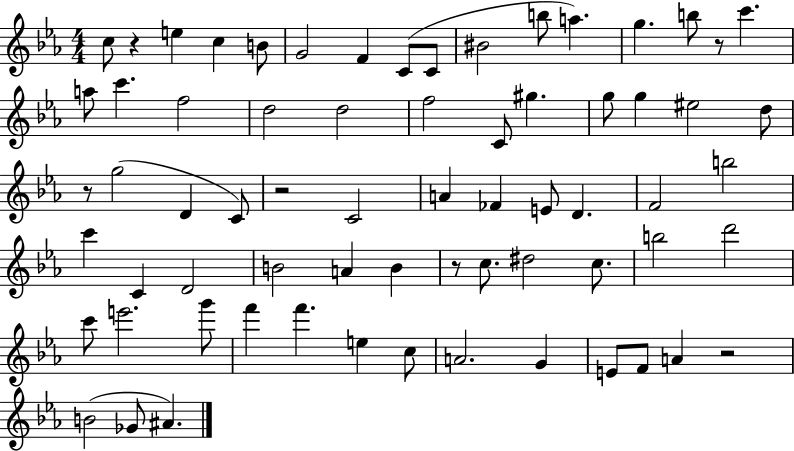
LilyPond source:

{
  \clef treble
  \numericTimeSignature
  \time 4/4
  \key ees \major
  c''8 r4 e''4 c''4 b'8 | g'2 f'4 c'8( c'8 | bis'2 b''8 a''4.) | g''4. b''8 r8 c'''4. | \break a''8 c'''4. f''2 | d''2 d''2 | f''2 c'8 gis''4. | g''8 g''4 eis''2 d''8 | \break r8 g''2( d'4 c'8) | r2 c'2 | a'4 fes'4 e'8 d'4. | f'2 b''2 | \break c'''4 c'4 d'2 | b'2 a'4 b'4 | r8 c''8. dis''2 c''8. | b''2 d'''2 | \break c'''8 e'''2. g'''8 | f'''4 f'''4. e''4 c''8 | a'2. g'4 | e'8 f'8 a'4 r2 | \break b'2( ges'8 ais'4.) | \bar "|."
}